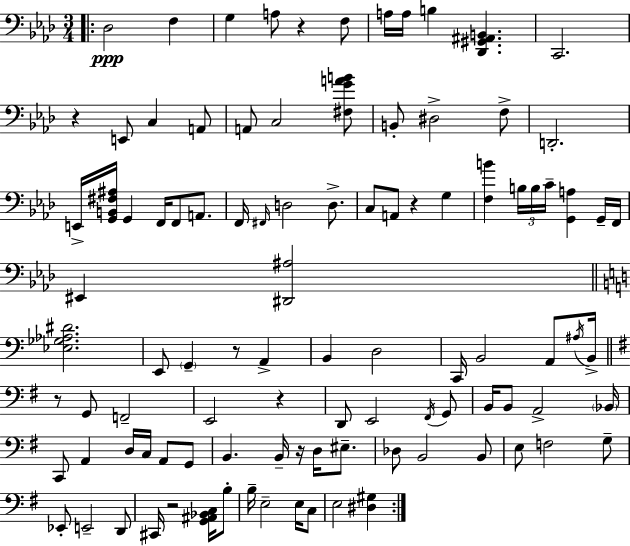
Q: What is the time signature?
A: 3/4